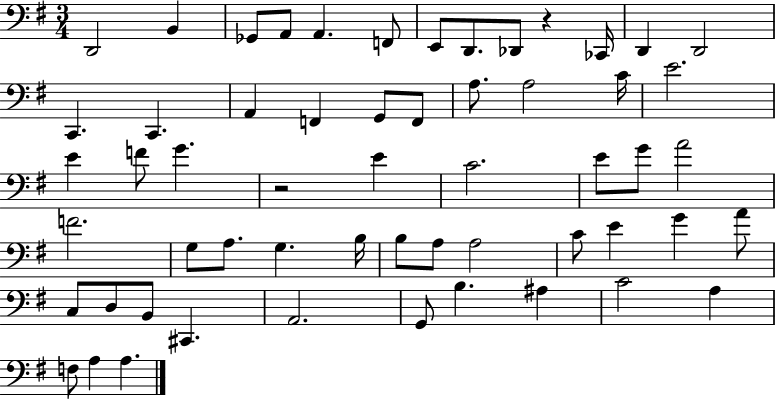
D2/h B2/q Gb2/e A2/e A2/q. F2/e E2/e D2/e. Db2/e R/q Cb2/s D2/q D2/h C2/q. C2/q. A2/q F2/q G2/e F2/e A3/e. A3/h C4/s E4/h. E4/q F4/e G4/q. R/h E4/q C4/h. E4/e G4/e A4/h F4/h. G3/e A3/e. G3/q. B3/s B3/e A3/e A3/h C4/e E4/q G4/q A4/e C3/e D3/e B2/e C#2/q. A2/h. G2/e B3/q. A#3/q C4/h A3/q F3/e A3/q A3/q.